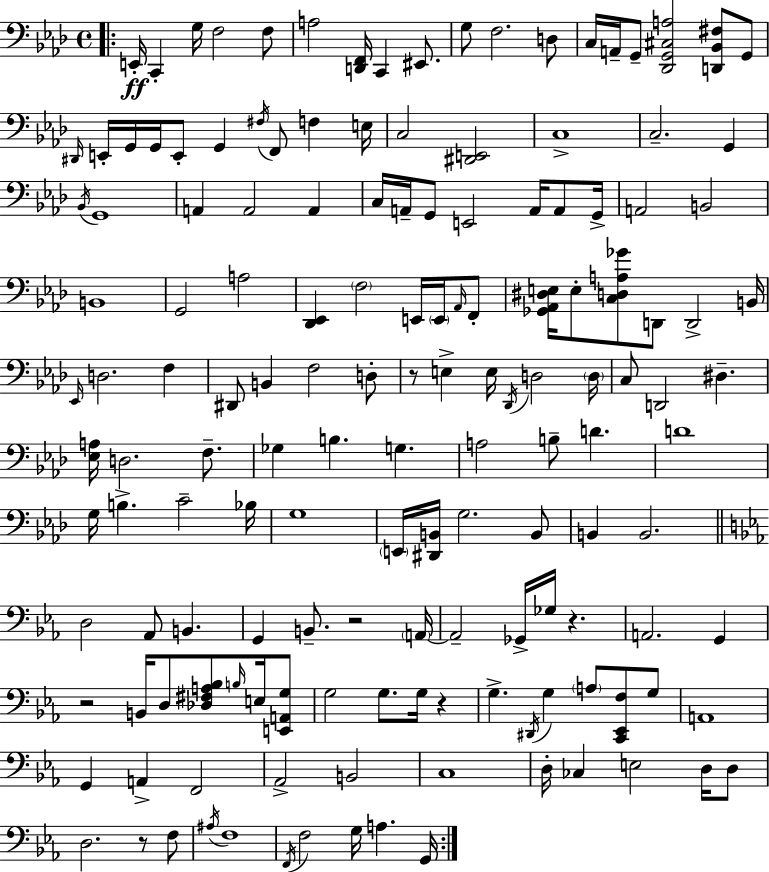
E2/s C2/q G3/s F3/h F3/e A3/h [D2,F2]/s C2/q E#2/e. G3/e F3/h. D3/e C3/s A2/s G2/e [Db2,G2,C#3,A3]/h [D2,Bb2,F#3]/e G2/e {D#2/s} E2/s G2/s G2/s E2/e G2/q {F#3/s} F2/e F3/q E3/s C3/h [D#2,E2]/h C3/w C3/h. G2/q {Bb2/s} G2/w A2/q A2/h A2/q C3/s A2/s G2/e E2/h A2/s A2/e G2/s A2/h B2/h B2/w G2/h A3/h [Db2,Eb2]/q F3/h E2/s E2/s {Ab2/s} F2/e [Gb2,Ab2,D#3,E3]/s E3/e [C3,D3,A3,Gb4]/e D2/e D2/h B2/s {Eb2/s} D3/h. F3/q D#2/e B2/q F3/h D3/e R/e E3/q E3/s {Db2/s} D3/h D3/s C3/e D2/h D#3/q. [Eb3,A3]/s D3/h. F3/e. Gb3/q B3/q. G3/q. A3/h B3/e D4/q. D4/w G3/s B3/q. C4/h Bb3/s G3/w E2/s [D#2,B2]/s G3/h. B2/e B2/q B2/h. D3/h Ab2/e B2/q. G2/q B2/e. R/h A2/s A2/h Gb2/s Gb3/s R/q. A2/h. G2/q R/h B2/s D3/e [Db3,F#3,A3,Bb3]/e {B3/s} E3/s [E2,A2,G3]/e G3/h G3/e. G3/s R/q G3/q. {D#2/s} G3/q A3/e [C2,Eb2,F3]/e G3/e A2/w G2/q A2/q F2/h Ab2/h B2/h C3/w D3/s Cb3/q E3/h D3/s D3/e D3/h. R/e F3/e {A#3/s} F3/w {F2/s} F3/h G3/s A3/q. G2/s